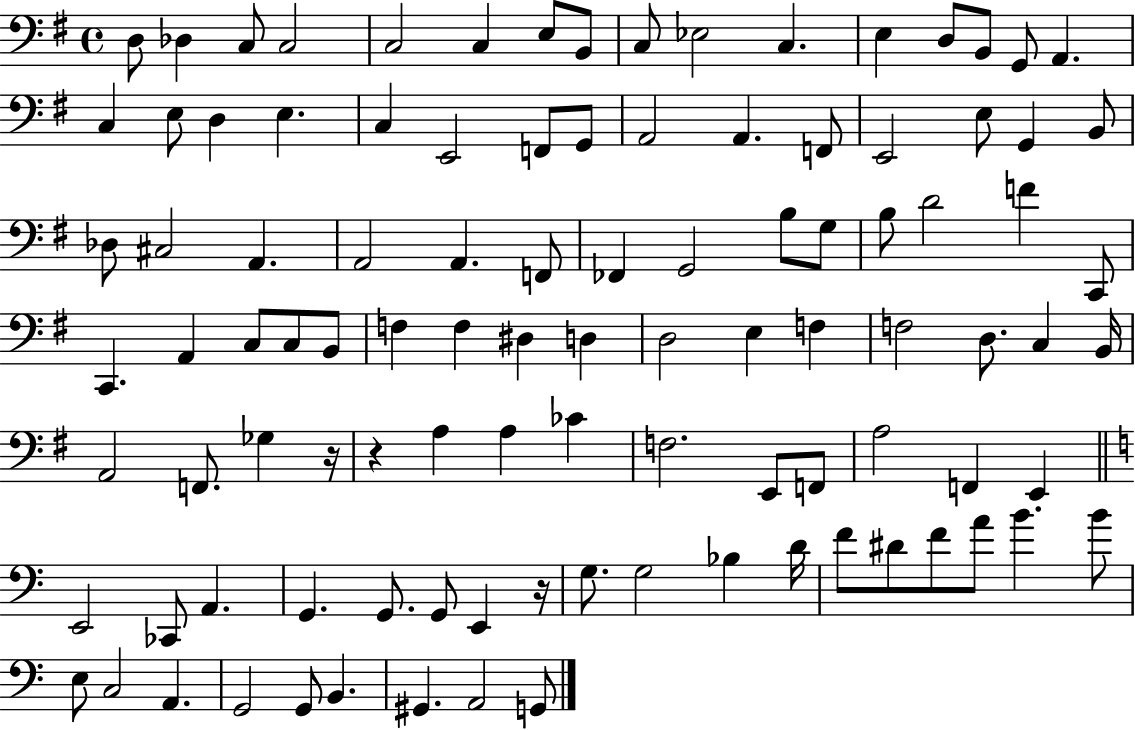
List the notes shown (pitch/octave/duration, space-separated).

D3/e Db3/q C3/e C3/h C3/h C3/q E3/e B2/e C3/e Eb3/h C3/q. E3/q D3/e B2/e G2/e A2/q. C3/q E3/e D3/q E3/q. C3/q E2/h F2/e G2/e A2/h A2/q. F2/e E2/h E3/e G2/q B2/e Db3/e C#3/h A2/q. A2/h A2/q. F2/e Fb2/q G2/h B3/e G3/e B3/e D4/h F4/q C2/e C2/q. A2/q C3/e C3/e B2/e F3/q F3/q D#3/q D3/q D3/h E3/q F3/q F3/h D3/e. C3/q B2/s A2/h F2/e. Gb3/q R/s R/q A3/q A3/q Cb4/q F3/h. E2/e F2/e A3/h F2/q E2/q E2/h Cb2/e A2/q. G2/q. G2/e. G2/e E2/q R/s G3/e. G3/h Bb3/q D4/s F4/e D#4/e F4/e A4/e B4/q. B4/e E3/e C3/h A2/q. G2/h G2/e B2/q. G#2/q. A2/h G2/e